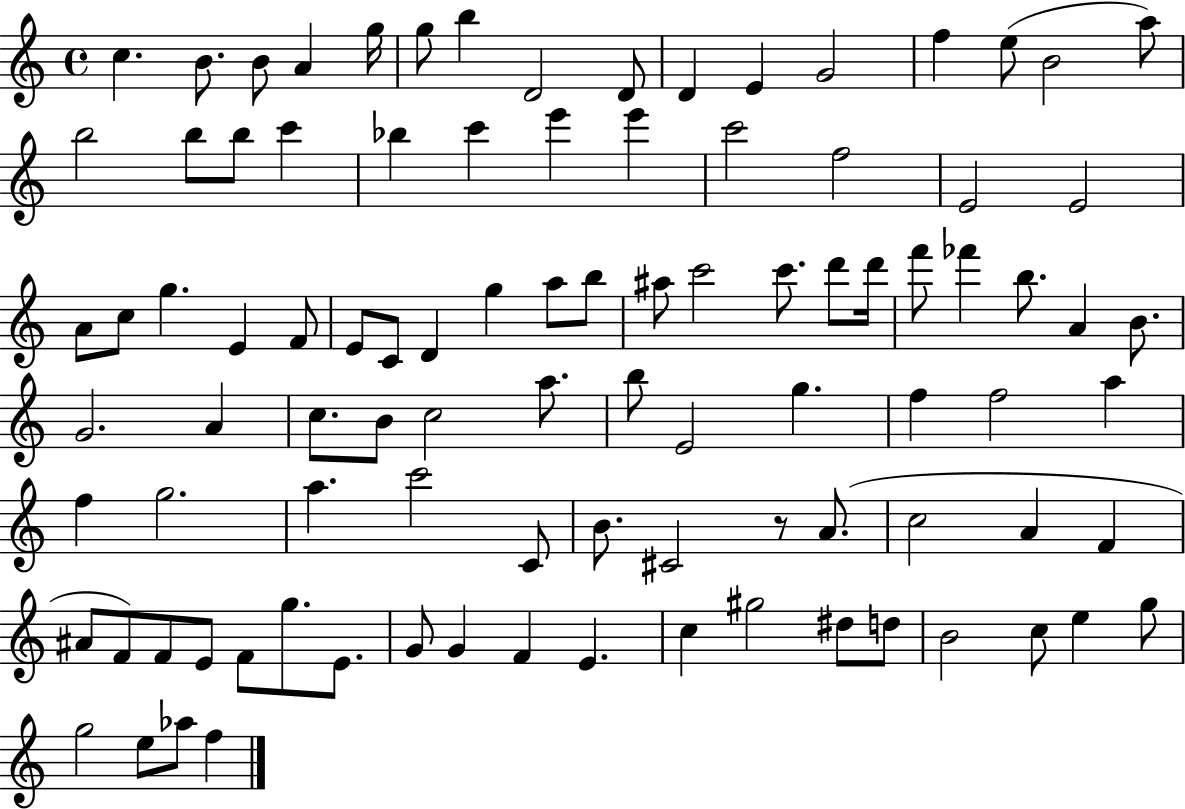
{
  \clef treble
  \time 4/4
  \defaultTimeSignature
  \key c \major
  c''4. b'8. b'8 a'4 g''16 | g''8 b''4 d'2 d'8 | d'4 e'4 g'2 | f''4 e''8( b'2 a''8) | \break b''2 b''8 b''8 c'''4 | bes''4 c'''4 e'''4 e'''4 | c'''2 f''2 | e'2 e'2 | \break a'8 c''8 g''4. e'4 f'8 | e'8 c'8 d'4 g''4 a''8 b''8 | ais''8 c'''2 c'''8. d'''8 d'''16 | f'''8 fes'''4 b''8. a'4 b'8. | \break g'2. a'4 | c''8. b'8 c''2 a''8. | b''8 e'2 g''4. | f''4 f''2 a''4 | \break f''4 g''2. | a''4. c'''2 c'8 | b'8. cis'2 r8 a'8.( | c''2 a'4 f'4 | \break ais'8 f'8) f'8 e'8 f'8 g''8. e'8. | g'8 g'4 f'4 e'4. | c''4 gis''2 dis''8 d''8 | b'2 c''8 e''4 g''8 | \break g''2 e''8 aes''8 f''4 | \bar "|."
}